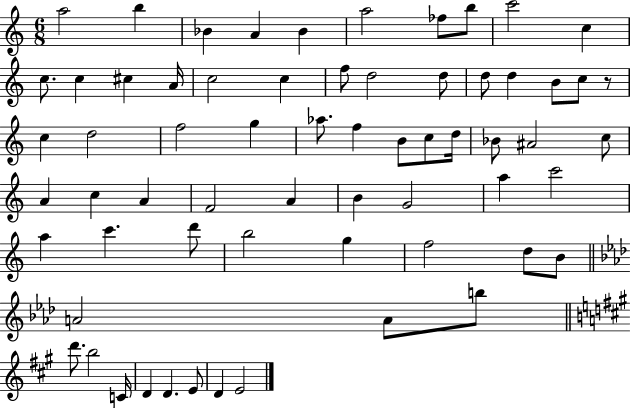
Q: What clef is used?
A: treble